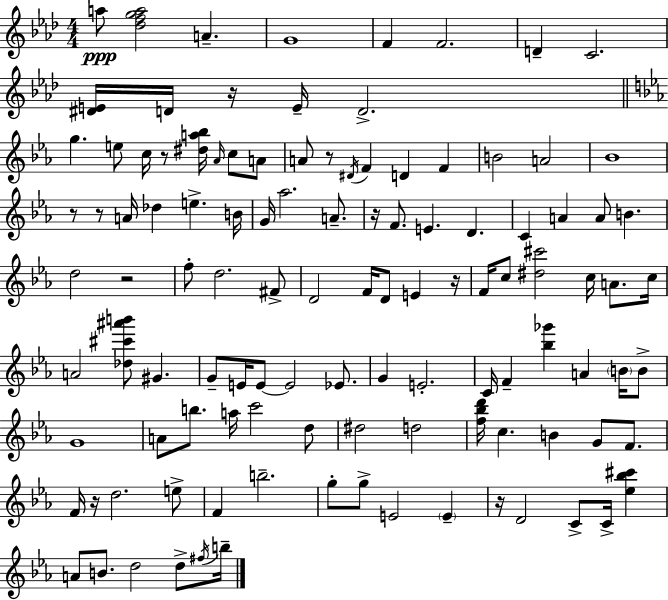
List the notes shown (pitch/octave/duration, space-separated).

A5/e [Db5,F5,G5,A5]/h A4/q. G4/w F4/q F4/h. D4/q C4/h. [D#4,E4]/s D4/s R/s E4/s D4/h. G5/q. E5/e C5/s R/e [D#5,A5,Bb5]/s {Ab4/s} C5/e A4/e A4/e R/e {D#4/s} F4/q D4/q F4/q B4/h A4/h Bb4/w R/e R/e A4/s Db5/q E5/q. B4/s G4/s Ab5/h. A4/e. R/s F4/e. E4/q. D4/q. C4/q A4/q A4/e B4/q. D5/h R/h F5/e D5/h. F#4/e D4/h F4/s D4/e E4/q R/s F4/s C5/e [D#5,C#6]/h C5/s A4/e. C5/s A4/h [Db5,C#6,A#6,B6]/e G#4/q. G4/e E4/s E4/e E4/h Eb4/e. G4/q E4/h. C4/s F4/q [Bb5,Gb6]/q A4/q B4/s B4/e G4/w A4/e B5/e. A5/s C6/h D5/e D#5/h D5/h [F5,Bb5,D6]/s C5/q. B4/q G4/e F4/e. F4/s R/s D5/h. E5/e F4/q B5/h. G5/e G5/e E4/h E4/q R/s D4/h C4/e C4/s [Eb5,Bb5,C#6]/q A4/e B4/e. D5/h D5/e {F#5/s} B5/s